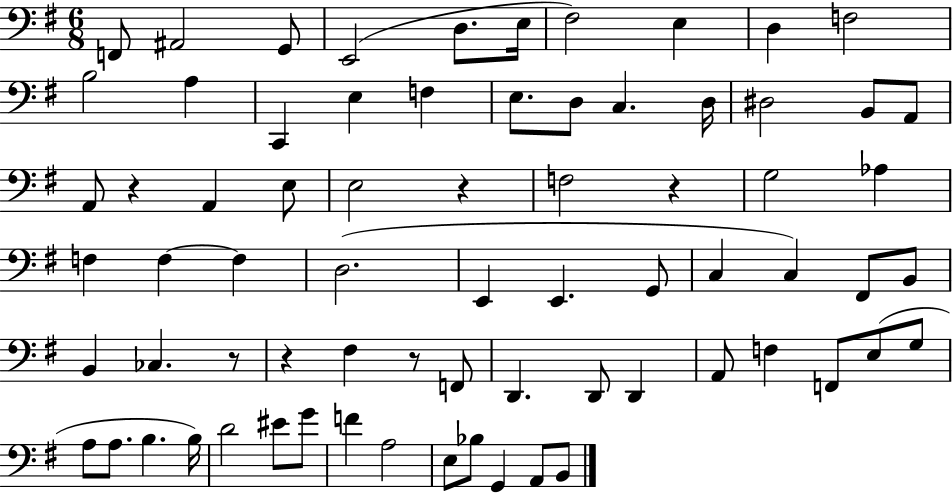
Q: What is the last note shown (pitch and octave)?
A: B2